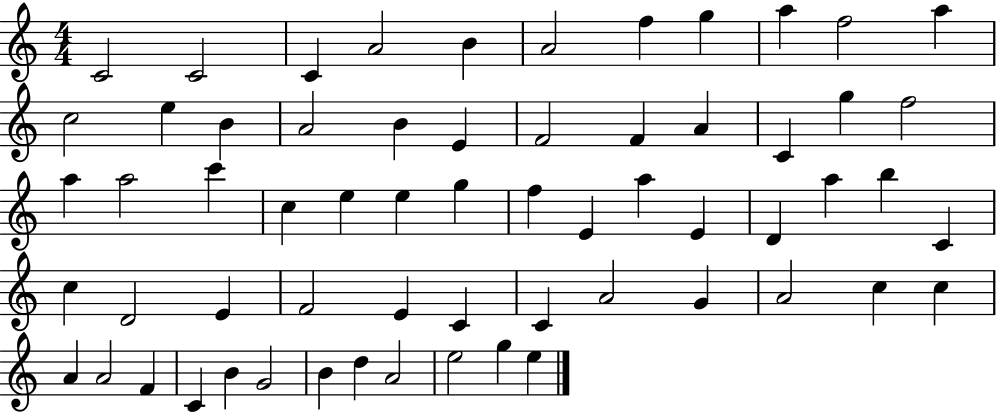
{
  \clef treble
  \numericTimeSignature
  \time 4/4
  \key c \major
  c'2 c'2 | c'4 a'2 b'4 | a'2 f''4 g''4 | a''4 f''2 a''4 | \break c''2 e''4 b'4 | a'2 b'4 e'4 | f'2 f'4 a'4 | c'4 g''4 f''2 | \break a''4 a''2 c'''4 | c''4 e''4 e''4 g''4 | f''4 e'4 a''4 e'4 | d'4 a''4 b''4 c'4 | \break c''4 d'2 e'4 | f'2 e'4 c'4 | c'4 a'2 g'4 | a'2 c''4 c''4 | \break a'4 a'2 f'4 | c'4 b'4 g'2 | b'4 d''4 a'2 | e''2 g''4 e''4 | \break \bar "|."
}